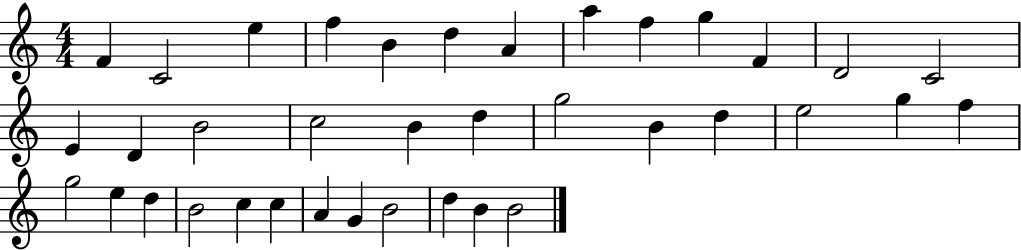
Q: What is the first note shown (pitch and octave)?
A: F4